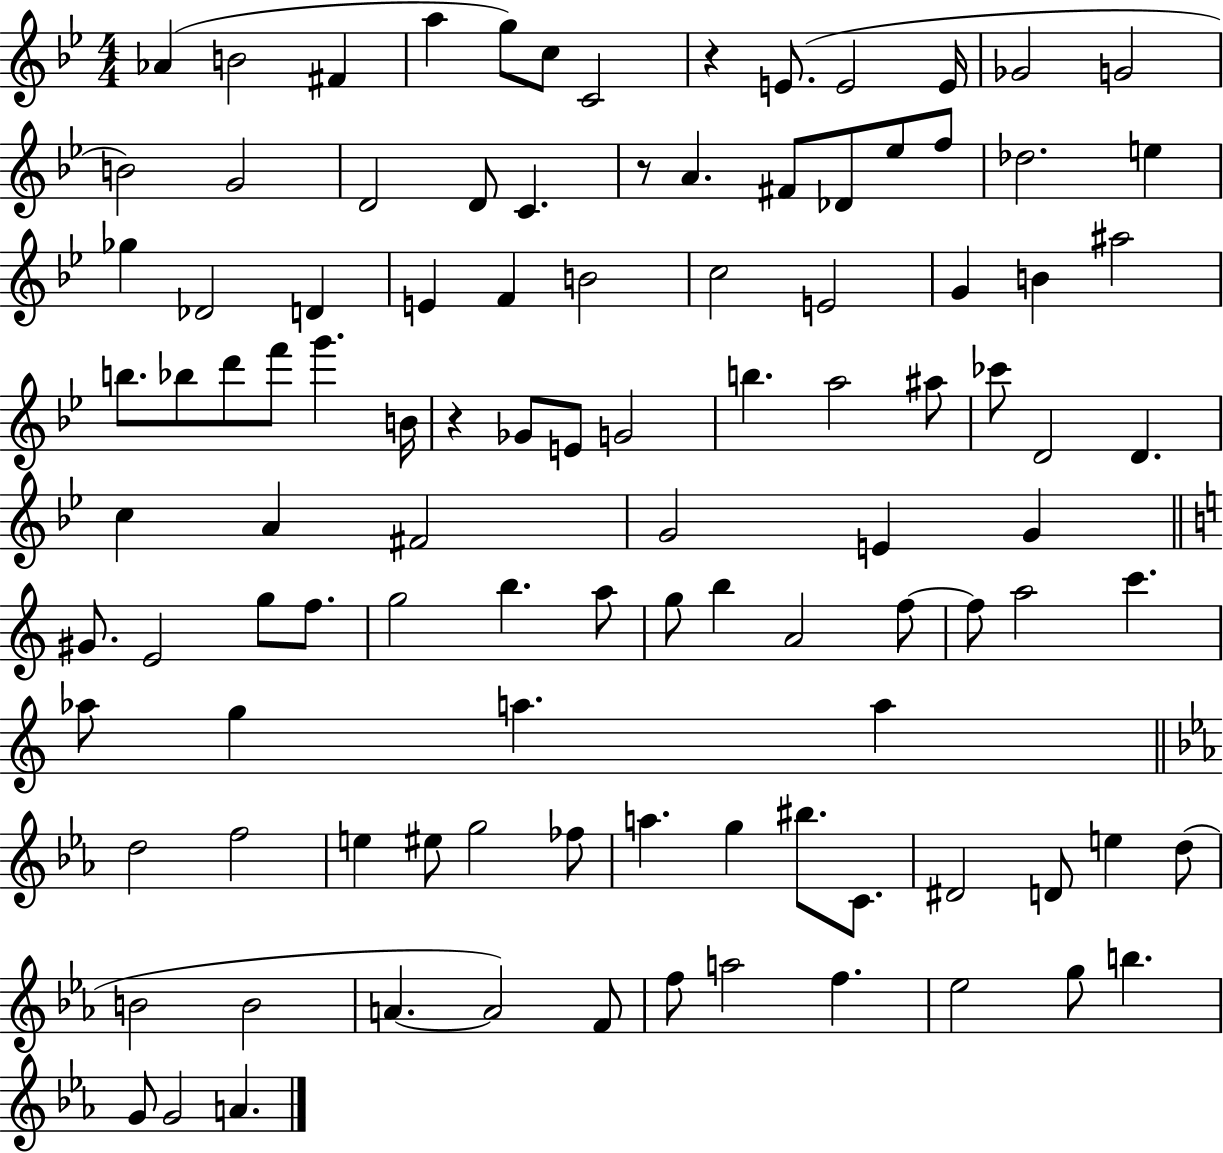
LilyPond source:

{
  \clef treble
  \numericTimeSignature
  \time 4/4
  \key bes \major
  aes'4( b'2 fis'4 | a''4 g''8) c''8 c'2 | r4 e'8.( e'2 e'16 | ges'2 g'2 | \break b'2) g'2 | d'2 d'8 c'4. | r8 a'4. fis'8 des'8 ees''8 f''8 | des''2. e''4 | \break ges''4 des'2 d'4 | e'4 f'4 b'2 | c''2 e'2 | g'4 b'4 ais''2 | \break b''8. bes''8 d'''8 f'''8 g'''4. b'16 | r4 ges'8 e'8 g'2 | b''4. a''2 ais''8 | ces'''8 d'2 d'4. | \break c''4 a'4 fis'2 | g'2 e'4 g'4 | \bar "||" \break \key c \major gis'8. e'2 g''8 f''8. | g''2 b''4. a''8 | g''8 b''4 a'2 f''8~ | f''8 a''2 c'''4. | \break aes''8 g''4 a''4. a''4 | \bar "||" \break \key c \minor d''2 f''2 | e''4 eis''8 g''2 fes''8 | a''4. g''4 bis''8. c'8. | dis'2 d'8 e''4 d''8( | \break b'2 b'2 | a'4.~ a'2) f'8 | f''8 a''2 f''4. | ees''2 g''8 b''4. | \break g'8 g'2 a'4. | \bar "|."
}